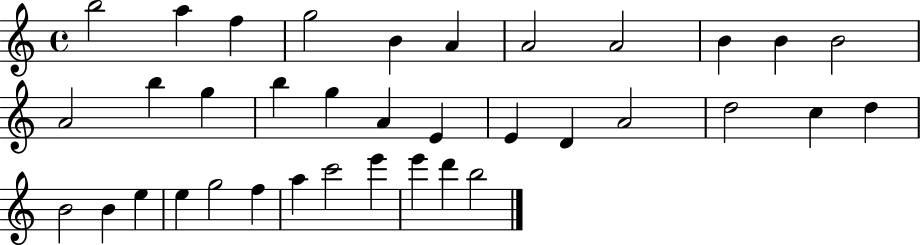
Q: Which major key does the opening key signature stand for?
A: C major